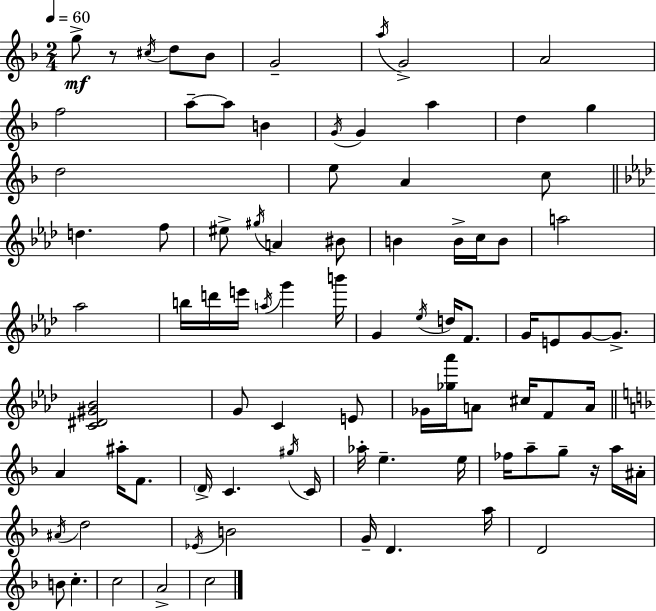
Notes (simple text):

G5/e R/e {C#5/s} D5/e Bb4/e G4/h {A5/s} G4/h A4/h F5/h A5/e A5/e B4/q {G4/s} G4/q A5/q D5/q G5/q D5/h E5/e A4/q C5/e D5/q. F5/e E#5/e {G#5/s} A4/q B#4/e B4/q B4/s C5/s B4/e A5/h Ab5/h B5/s D6/s E6/s {A5/s} G6/q B6/s G4/q {Eb5/s} D5/s F4/e. G4/s E4/e G4/e G4/e. [C4,D#4,G#4,Bb4]/h G4/e C4/q E4/e Gb4/s [Gb5,Ab6]/s A4/e C#5/s F4/e A4/s A4/q A#5/s F4/e. D4/s C4/q. {G#5/s} C4/s Ab5/s E5/q. E5/s Fb5/s A5/e G5/e R/s A5/s A#4/s {A#4/s} D5/h {Eb4/s} B4/h G4/s D4/q. A5/s D4/h B4/e C5/q. C5/h A4/h C5/h